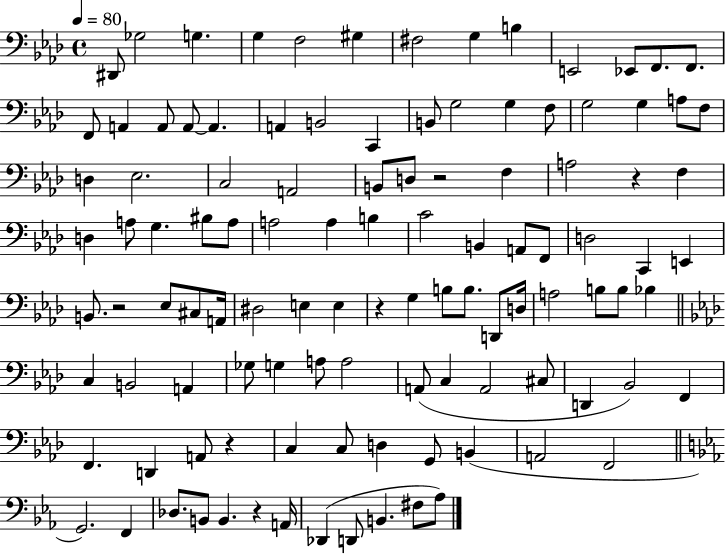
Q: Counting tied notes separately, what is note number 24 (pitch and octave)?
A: G3